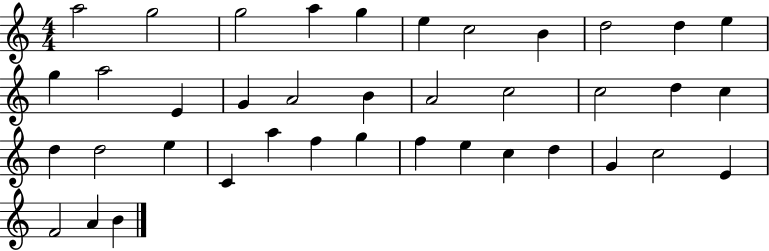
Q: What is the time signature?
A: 4/4